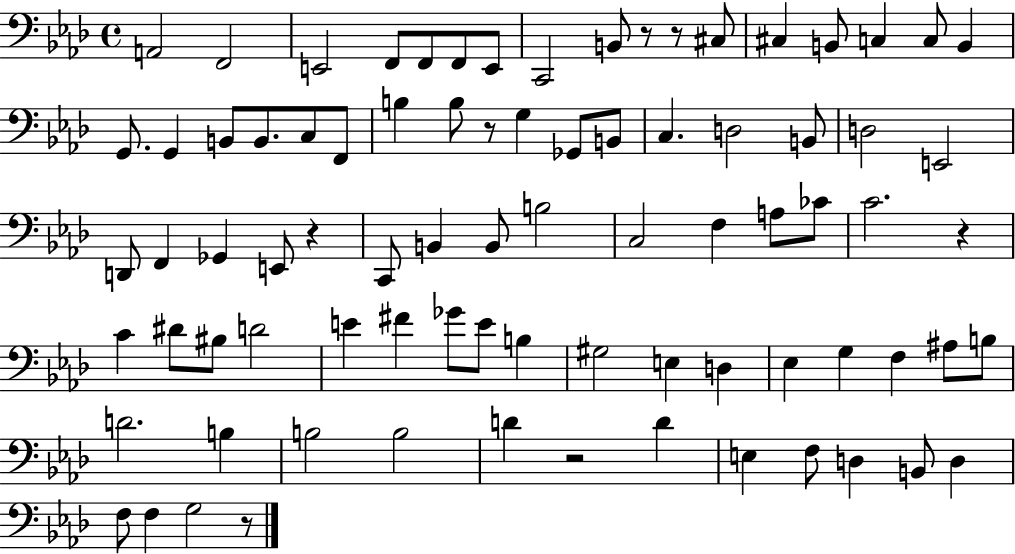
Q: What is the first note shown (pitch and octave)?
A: A2